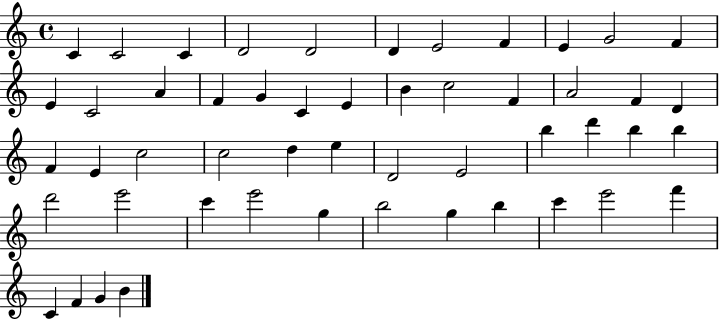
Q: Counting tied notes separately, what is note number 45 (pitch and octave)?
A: C6